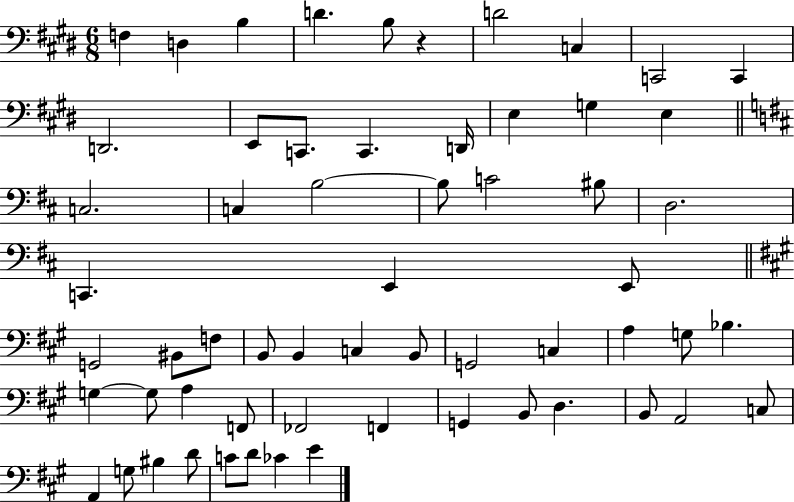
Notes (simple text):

F3/q D3/q B3/q D4/q. B3/e R/q D4/h C3/q C2/h C2/q D2/h. E2/e C2/e. C2/q. D2/s E3/q G3/q E3/q C3/h. C3/q B3/h B3/e C4/h B#3/e D3/h. C2/q. E2/q E2/e G2/h B#2/e F3/e B2/e B2/q C3/q B2/e G2/h C3/q A3/q G3/e Bb3/q. G3/q G3/e A3/q F2/e Fb2/h F2/q G2/q B2/e D3/q. B2/e A2/h C3/e A2/q G3/e B#3/q D4/e C4/e D4/e Cb4/q E4/q